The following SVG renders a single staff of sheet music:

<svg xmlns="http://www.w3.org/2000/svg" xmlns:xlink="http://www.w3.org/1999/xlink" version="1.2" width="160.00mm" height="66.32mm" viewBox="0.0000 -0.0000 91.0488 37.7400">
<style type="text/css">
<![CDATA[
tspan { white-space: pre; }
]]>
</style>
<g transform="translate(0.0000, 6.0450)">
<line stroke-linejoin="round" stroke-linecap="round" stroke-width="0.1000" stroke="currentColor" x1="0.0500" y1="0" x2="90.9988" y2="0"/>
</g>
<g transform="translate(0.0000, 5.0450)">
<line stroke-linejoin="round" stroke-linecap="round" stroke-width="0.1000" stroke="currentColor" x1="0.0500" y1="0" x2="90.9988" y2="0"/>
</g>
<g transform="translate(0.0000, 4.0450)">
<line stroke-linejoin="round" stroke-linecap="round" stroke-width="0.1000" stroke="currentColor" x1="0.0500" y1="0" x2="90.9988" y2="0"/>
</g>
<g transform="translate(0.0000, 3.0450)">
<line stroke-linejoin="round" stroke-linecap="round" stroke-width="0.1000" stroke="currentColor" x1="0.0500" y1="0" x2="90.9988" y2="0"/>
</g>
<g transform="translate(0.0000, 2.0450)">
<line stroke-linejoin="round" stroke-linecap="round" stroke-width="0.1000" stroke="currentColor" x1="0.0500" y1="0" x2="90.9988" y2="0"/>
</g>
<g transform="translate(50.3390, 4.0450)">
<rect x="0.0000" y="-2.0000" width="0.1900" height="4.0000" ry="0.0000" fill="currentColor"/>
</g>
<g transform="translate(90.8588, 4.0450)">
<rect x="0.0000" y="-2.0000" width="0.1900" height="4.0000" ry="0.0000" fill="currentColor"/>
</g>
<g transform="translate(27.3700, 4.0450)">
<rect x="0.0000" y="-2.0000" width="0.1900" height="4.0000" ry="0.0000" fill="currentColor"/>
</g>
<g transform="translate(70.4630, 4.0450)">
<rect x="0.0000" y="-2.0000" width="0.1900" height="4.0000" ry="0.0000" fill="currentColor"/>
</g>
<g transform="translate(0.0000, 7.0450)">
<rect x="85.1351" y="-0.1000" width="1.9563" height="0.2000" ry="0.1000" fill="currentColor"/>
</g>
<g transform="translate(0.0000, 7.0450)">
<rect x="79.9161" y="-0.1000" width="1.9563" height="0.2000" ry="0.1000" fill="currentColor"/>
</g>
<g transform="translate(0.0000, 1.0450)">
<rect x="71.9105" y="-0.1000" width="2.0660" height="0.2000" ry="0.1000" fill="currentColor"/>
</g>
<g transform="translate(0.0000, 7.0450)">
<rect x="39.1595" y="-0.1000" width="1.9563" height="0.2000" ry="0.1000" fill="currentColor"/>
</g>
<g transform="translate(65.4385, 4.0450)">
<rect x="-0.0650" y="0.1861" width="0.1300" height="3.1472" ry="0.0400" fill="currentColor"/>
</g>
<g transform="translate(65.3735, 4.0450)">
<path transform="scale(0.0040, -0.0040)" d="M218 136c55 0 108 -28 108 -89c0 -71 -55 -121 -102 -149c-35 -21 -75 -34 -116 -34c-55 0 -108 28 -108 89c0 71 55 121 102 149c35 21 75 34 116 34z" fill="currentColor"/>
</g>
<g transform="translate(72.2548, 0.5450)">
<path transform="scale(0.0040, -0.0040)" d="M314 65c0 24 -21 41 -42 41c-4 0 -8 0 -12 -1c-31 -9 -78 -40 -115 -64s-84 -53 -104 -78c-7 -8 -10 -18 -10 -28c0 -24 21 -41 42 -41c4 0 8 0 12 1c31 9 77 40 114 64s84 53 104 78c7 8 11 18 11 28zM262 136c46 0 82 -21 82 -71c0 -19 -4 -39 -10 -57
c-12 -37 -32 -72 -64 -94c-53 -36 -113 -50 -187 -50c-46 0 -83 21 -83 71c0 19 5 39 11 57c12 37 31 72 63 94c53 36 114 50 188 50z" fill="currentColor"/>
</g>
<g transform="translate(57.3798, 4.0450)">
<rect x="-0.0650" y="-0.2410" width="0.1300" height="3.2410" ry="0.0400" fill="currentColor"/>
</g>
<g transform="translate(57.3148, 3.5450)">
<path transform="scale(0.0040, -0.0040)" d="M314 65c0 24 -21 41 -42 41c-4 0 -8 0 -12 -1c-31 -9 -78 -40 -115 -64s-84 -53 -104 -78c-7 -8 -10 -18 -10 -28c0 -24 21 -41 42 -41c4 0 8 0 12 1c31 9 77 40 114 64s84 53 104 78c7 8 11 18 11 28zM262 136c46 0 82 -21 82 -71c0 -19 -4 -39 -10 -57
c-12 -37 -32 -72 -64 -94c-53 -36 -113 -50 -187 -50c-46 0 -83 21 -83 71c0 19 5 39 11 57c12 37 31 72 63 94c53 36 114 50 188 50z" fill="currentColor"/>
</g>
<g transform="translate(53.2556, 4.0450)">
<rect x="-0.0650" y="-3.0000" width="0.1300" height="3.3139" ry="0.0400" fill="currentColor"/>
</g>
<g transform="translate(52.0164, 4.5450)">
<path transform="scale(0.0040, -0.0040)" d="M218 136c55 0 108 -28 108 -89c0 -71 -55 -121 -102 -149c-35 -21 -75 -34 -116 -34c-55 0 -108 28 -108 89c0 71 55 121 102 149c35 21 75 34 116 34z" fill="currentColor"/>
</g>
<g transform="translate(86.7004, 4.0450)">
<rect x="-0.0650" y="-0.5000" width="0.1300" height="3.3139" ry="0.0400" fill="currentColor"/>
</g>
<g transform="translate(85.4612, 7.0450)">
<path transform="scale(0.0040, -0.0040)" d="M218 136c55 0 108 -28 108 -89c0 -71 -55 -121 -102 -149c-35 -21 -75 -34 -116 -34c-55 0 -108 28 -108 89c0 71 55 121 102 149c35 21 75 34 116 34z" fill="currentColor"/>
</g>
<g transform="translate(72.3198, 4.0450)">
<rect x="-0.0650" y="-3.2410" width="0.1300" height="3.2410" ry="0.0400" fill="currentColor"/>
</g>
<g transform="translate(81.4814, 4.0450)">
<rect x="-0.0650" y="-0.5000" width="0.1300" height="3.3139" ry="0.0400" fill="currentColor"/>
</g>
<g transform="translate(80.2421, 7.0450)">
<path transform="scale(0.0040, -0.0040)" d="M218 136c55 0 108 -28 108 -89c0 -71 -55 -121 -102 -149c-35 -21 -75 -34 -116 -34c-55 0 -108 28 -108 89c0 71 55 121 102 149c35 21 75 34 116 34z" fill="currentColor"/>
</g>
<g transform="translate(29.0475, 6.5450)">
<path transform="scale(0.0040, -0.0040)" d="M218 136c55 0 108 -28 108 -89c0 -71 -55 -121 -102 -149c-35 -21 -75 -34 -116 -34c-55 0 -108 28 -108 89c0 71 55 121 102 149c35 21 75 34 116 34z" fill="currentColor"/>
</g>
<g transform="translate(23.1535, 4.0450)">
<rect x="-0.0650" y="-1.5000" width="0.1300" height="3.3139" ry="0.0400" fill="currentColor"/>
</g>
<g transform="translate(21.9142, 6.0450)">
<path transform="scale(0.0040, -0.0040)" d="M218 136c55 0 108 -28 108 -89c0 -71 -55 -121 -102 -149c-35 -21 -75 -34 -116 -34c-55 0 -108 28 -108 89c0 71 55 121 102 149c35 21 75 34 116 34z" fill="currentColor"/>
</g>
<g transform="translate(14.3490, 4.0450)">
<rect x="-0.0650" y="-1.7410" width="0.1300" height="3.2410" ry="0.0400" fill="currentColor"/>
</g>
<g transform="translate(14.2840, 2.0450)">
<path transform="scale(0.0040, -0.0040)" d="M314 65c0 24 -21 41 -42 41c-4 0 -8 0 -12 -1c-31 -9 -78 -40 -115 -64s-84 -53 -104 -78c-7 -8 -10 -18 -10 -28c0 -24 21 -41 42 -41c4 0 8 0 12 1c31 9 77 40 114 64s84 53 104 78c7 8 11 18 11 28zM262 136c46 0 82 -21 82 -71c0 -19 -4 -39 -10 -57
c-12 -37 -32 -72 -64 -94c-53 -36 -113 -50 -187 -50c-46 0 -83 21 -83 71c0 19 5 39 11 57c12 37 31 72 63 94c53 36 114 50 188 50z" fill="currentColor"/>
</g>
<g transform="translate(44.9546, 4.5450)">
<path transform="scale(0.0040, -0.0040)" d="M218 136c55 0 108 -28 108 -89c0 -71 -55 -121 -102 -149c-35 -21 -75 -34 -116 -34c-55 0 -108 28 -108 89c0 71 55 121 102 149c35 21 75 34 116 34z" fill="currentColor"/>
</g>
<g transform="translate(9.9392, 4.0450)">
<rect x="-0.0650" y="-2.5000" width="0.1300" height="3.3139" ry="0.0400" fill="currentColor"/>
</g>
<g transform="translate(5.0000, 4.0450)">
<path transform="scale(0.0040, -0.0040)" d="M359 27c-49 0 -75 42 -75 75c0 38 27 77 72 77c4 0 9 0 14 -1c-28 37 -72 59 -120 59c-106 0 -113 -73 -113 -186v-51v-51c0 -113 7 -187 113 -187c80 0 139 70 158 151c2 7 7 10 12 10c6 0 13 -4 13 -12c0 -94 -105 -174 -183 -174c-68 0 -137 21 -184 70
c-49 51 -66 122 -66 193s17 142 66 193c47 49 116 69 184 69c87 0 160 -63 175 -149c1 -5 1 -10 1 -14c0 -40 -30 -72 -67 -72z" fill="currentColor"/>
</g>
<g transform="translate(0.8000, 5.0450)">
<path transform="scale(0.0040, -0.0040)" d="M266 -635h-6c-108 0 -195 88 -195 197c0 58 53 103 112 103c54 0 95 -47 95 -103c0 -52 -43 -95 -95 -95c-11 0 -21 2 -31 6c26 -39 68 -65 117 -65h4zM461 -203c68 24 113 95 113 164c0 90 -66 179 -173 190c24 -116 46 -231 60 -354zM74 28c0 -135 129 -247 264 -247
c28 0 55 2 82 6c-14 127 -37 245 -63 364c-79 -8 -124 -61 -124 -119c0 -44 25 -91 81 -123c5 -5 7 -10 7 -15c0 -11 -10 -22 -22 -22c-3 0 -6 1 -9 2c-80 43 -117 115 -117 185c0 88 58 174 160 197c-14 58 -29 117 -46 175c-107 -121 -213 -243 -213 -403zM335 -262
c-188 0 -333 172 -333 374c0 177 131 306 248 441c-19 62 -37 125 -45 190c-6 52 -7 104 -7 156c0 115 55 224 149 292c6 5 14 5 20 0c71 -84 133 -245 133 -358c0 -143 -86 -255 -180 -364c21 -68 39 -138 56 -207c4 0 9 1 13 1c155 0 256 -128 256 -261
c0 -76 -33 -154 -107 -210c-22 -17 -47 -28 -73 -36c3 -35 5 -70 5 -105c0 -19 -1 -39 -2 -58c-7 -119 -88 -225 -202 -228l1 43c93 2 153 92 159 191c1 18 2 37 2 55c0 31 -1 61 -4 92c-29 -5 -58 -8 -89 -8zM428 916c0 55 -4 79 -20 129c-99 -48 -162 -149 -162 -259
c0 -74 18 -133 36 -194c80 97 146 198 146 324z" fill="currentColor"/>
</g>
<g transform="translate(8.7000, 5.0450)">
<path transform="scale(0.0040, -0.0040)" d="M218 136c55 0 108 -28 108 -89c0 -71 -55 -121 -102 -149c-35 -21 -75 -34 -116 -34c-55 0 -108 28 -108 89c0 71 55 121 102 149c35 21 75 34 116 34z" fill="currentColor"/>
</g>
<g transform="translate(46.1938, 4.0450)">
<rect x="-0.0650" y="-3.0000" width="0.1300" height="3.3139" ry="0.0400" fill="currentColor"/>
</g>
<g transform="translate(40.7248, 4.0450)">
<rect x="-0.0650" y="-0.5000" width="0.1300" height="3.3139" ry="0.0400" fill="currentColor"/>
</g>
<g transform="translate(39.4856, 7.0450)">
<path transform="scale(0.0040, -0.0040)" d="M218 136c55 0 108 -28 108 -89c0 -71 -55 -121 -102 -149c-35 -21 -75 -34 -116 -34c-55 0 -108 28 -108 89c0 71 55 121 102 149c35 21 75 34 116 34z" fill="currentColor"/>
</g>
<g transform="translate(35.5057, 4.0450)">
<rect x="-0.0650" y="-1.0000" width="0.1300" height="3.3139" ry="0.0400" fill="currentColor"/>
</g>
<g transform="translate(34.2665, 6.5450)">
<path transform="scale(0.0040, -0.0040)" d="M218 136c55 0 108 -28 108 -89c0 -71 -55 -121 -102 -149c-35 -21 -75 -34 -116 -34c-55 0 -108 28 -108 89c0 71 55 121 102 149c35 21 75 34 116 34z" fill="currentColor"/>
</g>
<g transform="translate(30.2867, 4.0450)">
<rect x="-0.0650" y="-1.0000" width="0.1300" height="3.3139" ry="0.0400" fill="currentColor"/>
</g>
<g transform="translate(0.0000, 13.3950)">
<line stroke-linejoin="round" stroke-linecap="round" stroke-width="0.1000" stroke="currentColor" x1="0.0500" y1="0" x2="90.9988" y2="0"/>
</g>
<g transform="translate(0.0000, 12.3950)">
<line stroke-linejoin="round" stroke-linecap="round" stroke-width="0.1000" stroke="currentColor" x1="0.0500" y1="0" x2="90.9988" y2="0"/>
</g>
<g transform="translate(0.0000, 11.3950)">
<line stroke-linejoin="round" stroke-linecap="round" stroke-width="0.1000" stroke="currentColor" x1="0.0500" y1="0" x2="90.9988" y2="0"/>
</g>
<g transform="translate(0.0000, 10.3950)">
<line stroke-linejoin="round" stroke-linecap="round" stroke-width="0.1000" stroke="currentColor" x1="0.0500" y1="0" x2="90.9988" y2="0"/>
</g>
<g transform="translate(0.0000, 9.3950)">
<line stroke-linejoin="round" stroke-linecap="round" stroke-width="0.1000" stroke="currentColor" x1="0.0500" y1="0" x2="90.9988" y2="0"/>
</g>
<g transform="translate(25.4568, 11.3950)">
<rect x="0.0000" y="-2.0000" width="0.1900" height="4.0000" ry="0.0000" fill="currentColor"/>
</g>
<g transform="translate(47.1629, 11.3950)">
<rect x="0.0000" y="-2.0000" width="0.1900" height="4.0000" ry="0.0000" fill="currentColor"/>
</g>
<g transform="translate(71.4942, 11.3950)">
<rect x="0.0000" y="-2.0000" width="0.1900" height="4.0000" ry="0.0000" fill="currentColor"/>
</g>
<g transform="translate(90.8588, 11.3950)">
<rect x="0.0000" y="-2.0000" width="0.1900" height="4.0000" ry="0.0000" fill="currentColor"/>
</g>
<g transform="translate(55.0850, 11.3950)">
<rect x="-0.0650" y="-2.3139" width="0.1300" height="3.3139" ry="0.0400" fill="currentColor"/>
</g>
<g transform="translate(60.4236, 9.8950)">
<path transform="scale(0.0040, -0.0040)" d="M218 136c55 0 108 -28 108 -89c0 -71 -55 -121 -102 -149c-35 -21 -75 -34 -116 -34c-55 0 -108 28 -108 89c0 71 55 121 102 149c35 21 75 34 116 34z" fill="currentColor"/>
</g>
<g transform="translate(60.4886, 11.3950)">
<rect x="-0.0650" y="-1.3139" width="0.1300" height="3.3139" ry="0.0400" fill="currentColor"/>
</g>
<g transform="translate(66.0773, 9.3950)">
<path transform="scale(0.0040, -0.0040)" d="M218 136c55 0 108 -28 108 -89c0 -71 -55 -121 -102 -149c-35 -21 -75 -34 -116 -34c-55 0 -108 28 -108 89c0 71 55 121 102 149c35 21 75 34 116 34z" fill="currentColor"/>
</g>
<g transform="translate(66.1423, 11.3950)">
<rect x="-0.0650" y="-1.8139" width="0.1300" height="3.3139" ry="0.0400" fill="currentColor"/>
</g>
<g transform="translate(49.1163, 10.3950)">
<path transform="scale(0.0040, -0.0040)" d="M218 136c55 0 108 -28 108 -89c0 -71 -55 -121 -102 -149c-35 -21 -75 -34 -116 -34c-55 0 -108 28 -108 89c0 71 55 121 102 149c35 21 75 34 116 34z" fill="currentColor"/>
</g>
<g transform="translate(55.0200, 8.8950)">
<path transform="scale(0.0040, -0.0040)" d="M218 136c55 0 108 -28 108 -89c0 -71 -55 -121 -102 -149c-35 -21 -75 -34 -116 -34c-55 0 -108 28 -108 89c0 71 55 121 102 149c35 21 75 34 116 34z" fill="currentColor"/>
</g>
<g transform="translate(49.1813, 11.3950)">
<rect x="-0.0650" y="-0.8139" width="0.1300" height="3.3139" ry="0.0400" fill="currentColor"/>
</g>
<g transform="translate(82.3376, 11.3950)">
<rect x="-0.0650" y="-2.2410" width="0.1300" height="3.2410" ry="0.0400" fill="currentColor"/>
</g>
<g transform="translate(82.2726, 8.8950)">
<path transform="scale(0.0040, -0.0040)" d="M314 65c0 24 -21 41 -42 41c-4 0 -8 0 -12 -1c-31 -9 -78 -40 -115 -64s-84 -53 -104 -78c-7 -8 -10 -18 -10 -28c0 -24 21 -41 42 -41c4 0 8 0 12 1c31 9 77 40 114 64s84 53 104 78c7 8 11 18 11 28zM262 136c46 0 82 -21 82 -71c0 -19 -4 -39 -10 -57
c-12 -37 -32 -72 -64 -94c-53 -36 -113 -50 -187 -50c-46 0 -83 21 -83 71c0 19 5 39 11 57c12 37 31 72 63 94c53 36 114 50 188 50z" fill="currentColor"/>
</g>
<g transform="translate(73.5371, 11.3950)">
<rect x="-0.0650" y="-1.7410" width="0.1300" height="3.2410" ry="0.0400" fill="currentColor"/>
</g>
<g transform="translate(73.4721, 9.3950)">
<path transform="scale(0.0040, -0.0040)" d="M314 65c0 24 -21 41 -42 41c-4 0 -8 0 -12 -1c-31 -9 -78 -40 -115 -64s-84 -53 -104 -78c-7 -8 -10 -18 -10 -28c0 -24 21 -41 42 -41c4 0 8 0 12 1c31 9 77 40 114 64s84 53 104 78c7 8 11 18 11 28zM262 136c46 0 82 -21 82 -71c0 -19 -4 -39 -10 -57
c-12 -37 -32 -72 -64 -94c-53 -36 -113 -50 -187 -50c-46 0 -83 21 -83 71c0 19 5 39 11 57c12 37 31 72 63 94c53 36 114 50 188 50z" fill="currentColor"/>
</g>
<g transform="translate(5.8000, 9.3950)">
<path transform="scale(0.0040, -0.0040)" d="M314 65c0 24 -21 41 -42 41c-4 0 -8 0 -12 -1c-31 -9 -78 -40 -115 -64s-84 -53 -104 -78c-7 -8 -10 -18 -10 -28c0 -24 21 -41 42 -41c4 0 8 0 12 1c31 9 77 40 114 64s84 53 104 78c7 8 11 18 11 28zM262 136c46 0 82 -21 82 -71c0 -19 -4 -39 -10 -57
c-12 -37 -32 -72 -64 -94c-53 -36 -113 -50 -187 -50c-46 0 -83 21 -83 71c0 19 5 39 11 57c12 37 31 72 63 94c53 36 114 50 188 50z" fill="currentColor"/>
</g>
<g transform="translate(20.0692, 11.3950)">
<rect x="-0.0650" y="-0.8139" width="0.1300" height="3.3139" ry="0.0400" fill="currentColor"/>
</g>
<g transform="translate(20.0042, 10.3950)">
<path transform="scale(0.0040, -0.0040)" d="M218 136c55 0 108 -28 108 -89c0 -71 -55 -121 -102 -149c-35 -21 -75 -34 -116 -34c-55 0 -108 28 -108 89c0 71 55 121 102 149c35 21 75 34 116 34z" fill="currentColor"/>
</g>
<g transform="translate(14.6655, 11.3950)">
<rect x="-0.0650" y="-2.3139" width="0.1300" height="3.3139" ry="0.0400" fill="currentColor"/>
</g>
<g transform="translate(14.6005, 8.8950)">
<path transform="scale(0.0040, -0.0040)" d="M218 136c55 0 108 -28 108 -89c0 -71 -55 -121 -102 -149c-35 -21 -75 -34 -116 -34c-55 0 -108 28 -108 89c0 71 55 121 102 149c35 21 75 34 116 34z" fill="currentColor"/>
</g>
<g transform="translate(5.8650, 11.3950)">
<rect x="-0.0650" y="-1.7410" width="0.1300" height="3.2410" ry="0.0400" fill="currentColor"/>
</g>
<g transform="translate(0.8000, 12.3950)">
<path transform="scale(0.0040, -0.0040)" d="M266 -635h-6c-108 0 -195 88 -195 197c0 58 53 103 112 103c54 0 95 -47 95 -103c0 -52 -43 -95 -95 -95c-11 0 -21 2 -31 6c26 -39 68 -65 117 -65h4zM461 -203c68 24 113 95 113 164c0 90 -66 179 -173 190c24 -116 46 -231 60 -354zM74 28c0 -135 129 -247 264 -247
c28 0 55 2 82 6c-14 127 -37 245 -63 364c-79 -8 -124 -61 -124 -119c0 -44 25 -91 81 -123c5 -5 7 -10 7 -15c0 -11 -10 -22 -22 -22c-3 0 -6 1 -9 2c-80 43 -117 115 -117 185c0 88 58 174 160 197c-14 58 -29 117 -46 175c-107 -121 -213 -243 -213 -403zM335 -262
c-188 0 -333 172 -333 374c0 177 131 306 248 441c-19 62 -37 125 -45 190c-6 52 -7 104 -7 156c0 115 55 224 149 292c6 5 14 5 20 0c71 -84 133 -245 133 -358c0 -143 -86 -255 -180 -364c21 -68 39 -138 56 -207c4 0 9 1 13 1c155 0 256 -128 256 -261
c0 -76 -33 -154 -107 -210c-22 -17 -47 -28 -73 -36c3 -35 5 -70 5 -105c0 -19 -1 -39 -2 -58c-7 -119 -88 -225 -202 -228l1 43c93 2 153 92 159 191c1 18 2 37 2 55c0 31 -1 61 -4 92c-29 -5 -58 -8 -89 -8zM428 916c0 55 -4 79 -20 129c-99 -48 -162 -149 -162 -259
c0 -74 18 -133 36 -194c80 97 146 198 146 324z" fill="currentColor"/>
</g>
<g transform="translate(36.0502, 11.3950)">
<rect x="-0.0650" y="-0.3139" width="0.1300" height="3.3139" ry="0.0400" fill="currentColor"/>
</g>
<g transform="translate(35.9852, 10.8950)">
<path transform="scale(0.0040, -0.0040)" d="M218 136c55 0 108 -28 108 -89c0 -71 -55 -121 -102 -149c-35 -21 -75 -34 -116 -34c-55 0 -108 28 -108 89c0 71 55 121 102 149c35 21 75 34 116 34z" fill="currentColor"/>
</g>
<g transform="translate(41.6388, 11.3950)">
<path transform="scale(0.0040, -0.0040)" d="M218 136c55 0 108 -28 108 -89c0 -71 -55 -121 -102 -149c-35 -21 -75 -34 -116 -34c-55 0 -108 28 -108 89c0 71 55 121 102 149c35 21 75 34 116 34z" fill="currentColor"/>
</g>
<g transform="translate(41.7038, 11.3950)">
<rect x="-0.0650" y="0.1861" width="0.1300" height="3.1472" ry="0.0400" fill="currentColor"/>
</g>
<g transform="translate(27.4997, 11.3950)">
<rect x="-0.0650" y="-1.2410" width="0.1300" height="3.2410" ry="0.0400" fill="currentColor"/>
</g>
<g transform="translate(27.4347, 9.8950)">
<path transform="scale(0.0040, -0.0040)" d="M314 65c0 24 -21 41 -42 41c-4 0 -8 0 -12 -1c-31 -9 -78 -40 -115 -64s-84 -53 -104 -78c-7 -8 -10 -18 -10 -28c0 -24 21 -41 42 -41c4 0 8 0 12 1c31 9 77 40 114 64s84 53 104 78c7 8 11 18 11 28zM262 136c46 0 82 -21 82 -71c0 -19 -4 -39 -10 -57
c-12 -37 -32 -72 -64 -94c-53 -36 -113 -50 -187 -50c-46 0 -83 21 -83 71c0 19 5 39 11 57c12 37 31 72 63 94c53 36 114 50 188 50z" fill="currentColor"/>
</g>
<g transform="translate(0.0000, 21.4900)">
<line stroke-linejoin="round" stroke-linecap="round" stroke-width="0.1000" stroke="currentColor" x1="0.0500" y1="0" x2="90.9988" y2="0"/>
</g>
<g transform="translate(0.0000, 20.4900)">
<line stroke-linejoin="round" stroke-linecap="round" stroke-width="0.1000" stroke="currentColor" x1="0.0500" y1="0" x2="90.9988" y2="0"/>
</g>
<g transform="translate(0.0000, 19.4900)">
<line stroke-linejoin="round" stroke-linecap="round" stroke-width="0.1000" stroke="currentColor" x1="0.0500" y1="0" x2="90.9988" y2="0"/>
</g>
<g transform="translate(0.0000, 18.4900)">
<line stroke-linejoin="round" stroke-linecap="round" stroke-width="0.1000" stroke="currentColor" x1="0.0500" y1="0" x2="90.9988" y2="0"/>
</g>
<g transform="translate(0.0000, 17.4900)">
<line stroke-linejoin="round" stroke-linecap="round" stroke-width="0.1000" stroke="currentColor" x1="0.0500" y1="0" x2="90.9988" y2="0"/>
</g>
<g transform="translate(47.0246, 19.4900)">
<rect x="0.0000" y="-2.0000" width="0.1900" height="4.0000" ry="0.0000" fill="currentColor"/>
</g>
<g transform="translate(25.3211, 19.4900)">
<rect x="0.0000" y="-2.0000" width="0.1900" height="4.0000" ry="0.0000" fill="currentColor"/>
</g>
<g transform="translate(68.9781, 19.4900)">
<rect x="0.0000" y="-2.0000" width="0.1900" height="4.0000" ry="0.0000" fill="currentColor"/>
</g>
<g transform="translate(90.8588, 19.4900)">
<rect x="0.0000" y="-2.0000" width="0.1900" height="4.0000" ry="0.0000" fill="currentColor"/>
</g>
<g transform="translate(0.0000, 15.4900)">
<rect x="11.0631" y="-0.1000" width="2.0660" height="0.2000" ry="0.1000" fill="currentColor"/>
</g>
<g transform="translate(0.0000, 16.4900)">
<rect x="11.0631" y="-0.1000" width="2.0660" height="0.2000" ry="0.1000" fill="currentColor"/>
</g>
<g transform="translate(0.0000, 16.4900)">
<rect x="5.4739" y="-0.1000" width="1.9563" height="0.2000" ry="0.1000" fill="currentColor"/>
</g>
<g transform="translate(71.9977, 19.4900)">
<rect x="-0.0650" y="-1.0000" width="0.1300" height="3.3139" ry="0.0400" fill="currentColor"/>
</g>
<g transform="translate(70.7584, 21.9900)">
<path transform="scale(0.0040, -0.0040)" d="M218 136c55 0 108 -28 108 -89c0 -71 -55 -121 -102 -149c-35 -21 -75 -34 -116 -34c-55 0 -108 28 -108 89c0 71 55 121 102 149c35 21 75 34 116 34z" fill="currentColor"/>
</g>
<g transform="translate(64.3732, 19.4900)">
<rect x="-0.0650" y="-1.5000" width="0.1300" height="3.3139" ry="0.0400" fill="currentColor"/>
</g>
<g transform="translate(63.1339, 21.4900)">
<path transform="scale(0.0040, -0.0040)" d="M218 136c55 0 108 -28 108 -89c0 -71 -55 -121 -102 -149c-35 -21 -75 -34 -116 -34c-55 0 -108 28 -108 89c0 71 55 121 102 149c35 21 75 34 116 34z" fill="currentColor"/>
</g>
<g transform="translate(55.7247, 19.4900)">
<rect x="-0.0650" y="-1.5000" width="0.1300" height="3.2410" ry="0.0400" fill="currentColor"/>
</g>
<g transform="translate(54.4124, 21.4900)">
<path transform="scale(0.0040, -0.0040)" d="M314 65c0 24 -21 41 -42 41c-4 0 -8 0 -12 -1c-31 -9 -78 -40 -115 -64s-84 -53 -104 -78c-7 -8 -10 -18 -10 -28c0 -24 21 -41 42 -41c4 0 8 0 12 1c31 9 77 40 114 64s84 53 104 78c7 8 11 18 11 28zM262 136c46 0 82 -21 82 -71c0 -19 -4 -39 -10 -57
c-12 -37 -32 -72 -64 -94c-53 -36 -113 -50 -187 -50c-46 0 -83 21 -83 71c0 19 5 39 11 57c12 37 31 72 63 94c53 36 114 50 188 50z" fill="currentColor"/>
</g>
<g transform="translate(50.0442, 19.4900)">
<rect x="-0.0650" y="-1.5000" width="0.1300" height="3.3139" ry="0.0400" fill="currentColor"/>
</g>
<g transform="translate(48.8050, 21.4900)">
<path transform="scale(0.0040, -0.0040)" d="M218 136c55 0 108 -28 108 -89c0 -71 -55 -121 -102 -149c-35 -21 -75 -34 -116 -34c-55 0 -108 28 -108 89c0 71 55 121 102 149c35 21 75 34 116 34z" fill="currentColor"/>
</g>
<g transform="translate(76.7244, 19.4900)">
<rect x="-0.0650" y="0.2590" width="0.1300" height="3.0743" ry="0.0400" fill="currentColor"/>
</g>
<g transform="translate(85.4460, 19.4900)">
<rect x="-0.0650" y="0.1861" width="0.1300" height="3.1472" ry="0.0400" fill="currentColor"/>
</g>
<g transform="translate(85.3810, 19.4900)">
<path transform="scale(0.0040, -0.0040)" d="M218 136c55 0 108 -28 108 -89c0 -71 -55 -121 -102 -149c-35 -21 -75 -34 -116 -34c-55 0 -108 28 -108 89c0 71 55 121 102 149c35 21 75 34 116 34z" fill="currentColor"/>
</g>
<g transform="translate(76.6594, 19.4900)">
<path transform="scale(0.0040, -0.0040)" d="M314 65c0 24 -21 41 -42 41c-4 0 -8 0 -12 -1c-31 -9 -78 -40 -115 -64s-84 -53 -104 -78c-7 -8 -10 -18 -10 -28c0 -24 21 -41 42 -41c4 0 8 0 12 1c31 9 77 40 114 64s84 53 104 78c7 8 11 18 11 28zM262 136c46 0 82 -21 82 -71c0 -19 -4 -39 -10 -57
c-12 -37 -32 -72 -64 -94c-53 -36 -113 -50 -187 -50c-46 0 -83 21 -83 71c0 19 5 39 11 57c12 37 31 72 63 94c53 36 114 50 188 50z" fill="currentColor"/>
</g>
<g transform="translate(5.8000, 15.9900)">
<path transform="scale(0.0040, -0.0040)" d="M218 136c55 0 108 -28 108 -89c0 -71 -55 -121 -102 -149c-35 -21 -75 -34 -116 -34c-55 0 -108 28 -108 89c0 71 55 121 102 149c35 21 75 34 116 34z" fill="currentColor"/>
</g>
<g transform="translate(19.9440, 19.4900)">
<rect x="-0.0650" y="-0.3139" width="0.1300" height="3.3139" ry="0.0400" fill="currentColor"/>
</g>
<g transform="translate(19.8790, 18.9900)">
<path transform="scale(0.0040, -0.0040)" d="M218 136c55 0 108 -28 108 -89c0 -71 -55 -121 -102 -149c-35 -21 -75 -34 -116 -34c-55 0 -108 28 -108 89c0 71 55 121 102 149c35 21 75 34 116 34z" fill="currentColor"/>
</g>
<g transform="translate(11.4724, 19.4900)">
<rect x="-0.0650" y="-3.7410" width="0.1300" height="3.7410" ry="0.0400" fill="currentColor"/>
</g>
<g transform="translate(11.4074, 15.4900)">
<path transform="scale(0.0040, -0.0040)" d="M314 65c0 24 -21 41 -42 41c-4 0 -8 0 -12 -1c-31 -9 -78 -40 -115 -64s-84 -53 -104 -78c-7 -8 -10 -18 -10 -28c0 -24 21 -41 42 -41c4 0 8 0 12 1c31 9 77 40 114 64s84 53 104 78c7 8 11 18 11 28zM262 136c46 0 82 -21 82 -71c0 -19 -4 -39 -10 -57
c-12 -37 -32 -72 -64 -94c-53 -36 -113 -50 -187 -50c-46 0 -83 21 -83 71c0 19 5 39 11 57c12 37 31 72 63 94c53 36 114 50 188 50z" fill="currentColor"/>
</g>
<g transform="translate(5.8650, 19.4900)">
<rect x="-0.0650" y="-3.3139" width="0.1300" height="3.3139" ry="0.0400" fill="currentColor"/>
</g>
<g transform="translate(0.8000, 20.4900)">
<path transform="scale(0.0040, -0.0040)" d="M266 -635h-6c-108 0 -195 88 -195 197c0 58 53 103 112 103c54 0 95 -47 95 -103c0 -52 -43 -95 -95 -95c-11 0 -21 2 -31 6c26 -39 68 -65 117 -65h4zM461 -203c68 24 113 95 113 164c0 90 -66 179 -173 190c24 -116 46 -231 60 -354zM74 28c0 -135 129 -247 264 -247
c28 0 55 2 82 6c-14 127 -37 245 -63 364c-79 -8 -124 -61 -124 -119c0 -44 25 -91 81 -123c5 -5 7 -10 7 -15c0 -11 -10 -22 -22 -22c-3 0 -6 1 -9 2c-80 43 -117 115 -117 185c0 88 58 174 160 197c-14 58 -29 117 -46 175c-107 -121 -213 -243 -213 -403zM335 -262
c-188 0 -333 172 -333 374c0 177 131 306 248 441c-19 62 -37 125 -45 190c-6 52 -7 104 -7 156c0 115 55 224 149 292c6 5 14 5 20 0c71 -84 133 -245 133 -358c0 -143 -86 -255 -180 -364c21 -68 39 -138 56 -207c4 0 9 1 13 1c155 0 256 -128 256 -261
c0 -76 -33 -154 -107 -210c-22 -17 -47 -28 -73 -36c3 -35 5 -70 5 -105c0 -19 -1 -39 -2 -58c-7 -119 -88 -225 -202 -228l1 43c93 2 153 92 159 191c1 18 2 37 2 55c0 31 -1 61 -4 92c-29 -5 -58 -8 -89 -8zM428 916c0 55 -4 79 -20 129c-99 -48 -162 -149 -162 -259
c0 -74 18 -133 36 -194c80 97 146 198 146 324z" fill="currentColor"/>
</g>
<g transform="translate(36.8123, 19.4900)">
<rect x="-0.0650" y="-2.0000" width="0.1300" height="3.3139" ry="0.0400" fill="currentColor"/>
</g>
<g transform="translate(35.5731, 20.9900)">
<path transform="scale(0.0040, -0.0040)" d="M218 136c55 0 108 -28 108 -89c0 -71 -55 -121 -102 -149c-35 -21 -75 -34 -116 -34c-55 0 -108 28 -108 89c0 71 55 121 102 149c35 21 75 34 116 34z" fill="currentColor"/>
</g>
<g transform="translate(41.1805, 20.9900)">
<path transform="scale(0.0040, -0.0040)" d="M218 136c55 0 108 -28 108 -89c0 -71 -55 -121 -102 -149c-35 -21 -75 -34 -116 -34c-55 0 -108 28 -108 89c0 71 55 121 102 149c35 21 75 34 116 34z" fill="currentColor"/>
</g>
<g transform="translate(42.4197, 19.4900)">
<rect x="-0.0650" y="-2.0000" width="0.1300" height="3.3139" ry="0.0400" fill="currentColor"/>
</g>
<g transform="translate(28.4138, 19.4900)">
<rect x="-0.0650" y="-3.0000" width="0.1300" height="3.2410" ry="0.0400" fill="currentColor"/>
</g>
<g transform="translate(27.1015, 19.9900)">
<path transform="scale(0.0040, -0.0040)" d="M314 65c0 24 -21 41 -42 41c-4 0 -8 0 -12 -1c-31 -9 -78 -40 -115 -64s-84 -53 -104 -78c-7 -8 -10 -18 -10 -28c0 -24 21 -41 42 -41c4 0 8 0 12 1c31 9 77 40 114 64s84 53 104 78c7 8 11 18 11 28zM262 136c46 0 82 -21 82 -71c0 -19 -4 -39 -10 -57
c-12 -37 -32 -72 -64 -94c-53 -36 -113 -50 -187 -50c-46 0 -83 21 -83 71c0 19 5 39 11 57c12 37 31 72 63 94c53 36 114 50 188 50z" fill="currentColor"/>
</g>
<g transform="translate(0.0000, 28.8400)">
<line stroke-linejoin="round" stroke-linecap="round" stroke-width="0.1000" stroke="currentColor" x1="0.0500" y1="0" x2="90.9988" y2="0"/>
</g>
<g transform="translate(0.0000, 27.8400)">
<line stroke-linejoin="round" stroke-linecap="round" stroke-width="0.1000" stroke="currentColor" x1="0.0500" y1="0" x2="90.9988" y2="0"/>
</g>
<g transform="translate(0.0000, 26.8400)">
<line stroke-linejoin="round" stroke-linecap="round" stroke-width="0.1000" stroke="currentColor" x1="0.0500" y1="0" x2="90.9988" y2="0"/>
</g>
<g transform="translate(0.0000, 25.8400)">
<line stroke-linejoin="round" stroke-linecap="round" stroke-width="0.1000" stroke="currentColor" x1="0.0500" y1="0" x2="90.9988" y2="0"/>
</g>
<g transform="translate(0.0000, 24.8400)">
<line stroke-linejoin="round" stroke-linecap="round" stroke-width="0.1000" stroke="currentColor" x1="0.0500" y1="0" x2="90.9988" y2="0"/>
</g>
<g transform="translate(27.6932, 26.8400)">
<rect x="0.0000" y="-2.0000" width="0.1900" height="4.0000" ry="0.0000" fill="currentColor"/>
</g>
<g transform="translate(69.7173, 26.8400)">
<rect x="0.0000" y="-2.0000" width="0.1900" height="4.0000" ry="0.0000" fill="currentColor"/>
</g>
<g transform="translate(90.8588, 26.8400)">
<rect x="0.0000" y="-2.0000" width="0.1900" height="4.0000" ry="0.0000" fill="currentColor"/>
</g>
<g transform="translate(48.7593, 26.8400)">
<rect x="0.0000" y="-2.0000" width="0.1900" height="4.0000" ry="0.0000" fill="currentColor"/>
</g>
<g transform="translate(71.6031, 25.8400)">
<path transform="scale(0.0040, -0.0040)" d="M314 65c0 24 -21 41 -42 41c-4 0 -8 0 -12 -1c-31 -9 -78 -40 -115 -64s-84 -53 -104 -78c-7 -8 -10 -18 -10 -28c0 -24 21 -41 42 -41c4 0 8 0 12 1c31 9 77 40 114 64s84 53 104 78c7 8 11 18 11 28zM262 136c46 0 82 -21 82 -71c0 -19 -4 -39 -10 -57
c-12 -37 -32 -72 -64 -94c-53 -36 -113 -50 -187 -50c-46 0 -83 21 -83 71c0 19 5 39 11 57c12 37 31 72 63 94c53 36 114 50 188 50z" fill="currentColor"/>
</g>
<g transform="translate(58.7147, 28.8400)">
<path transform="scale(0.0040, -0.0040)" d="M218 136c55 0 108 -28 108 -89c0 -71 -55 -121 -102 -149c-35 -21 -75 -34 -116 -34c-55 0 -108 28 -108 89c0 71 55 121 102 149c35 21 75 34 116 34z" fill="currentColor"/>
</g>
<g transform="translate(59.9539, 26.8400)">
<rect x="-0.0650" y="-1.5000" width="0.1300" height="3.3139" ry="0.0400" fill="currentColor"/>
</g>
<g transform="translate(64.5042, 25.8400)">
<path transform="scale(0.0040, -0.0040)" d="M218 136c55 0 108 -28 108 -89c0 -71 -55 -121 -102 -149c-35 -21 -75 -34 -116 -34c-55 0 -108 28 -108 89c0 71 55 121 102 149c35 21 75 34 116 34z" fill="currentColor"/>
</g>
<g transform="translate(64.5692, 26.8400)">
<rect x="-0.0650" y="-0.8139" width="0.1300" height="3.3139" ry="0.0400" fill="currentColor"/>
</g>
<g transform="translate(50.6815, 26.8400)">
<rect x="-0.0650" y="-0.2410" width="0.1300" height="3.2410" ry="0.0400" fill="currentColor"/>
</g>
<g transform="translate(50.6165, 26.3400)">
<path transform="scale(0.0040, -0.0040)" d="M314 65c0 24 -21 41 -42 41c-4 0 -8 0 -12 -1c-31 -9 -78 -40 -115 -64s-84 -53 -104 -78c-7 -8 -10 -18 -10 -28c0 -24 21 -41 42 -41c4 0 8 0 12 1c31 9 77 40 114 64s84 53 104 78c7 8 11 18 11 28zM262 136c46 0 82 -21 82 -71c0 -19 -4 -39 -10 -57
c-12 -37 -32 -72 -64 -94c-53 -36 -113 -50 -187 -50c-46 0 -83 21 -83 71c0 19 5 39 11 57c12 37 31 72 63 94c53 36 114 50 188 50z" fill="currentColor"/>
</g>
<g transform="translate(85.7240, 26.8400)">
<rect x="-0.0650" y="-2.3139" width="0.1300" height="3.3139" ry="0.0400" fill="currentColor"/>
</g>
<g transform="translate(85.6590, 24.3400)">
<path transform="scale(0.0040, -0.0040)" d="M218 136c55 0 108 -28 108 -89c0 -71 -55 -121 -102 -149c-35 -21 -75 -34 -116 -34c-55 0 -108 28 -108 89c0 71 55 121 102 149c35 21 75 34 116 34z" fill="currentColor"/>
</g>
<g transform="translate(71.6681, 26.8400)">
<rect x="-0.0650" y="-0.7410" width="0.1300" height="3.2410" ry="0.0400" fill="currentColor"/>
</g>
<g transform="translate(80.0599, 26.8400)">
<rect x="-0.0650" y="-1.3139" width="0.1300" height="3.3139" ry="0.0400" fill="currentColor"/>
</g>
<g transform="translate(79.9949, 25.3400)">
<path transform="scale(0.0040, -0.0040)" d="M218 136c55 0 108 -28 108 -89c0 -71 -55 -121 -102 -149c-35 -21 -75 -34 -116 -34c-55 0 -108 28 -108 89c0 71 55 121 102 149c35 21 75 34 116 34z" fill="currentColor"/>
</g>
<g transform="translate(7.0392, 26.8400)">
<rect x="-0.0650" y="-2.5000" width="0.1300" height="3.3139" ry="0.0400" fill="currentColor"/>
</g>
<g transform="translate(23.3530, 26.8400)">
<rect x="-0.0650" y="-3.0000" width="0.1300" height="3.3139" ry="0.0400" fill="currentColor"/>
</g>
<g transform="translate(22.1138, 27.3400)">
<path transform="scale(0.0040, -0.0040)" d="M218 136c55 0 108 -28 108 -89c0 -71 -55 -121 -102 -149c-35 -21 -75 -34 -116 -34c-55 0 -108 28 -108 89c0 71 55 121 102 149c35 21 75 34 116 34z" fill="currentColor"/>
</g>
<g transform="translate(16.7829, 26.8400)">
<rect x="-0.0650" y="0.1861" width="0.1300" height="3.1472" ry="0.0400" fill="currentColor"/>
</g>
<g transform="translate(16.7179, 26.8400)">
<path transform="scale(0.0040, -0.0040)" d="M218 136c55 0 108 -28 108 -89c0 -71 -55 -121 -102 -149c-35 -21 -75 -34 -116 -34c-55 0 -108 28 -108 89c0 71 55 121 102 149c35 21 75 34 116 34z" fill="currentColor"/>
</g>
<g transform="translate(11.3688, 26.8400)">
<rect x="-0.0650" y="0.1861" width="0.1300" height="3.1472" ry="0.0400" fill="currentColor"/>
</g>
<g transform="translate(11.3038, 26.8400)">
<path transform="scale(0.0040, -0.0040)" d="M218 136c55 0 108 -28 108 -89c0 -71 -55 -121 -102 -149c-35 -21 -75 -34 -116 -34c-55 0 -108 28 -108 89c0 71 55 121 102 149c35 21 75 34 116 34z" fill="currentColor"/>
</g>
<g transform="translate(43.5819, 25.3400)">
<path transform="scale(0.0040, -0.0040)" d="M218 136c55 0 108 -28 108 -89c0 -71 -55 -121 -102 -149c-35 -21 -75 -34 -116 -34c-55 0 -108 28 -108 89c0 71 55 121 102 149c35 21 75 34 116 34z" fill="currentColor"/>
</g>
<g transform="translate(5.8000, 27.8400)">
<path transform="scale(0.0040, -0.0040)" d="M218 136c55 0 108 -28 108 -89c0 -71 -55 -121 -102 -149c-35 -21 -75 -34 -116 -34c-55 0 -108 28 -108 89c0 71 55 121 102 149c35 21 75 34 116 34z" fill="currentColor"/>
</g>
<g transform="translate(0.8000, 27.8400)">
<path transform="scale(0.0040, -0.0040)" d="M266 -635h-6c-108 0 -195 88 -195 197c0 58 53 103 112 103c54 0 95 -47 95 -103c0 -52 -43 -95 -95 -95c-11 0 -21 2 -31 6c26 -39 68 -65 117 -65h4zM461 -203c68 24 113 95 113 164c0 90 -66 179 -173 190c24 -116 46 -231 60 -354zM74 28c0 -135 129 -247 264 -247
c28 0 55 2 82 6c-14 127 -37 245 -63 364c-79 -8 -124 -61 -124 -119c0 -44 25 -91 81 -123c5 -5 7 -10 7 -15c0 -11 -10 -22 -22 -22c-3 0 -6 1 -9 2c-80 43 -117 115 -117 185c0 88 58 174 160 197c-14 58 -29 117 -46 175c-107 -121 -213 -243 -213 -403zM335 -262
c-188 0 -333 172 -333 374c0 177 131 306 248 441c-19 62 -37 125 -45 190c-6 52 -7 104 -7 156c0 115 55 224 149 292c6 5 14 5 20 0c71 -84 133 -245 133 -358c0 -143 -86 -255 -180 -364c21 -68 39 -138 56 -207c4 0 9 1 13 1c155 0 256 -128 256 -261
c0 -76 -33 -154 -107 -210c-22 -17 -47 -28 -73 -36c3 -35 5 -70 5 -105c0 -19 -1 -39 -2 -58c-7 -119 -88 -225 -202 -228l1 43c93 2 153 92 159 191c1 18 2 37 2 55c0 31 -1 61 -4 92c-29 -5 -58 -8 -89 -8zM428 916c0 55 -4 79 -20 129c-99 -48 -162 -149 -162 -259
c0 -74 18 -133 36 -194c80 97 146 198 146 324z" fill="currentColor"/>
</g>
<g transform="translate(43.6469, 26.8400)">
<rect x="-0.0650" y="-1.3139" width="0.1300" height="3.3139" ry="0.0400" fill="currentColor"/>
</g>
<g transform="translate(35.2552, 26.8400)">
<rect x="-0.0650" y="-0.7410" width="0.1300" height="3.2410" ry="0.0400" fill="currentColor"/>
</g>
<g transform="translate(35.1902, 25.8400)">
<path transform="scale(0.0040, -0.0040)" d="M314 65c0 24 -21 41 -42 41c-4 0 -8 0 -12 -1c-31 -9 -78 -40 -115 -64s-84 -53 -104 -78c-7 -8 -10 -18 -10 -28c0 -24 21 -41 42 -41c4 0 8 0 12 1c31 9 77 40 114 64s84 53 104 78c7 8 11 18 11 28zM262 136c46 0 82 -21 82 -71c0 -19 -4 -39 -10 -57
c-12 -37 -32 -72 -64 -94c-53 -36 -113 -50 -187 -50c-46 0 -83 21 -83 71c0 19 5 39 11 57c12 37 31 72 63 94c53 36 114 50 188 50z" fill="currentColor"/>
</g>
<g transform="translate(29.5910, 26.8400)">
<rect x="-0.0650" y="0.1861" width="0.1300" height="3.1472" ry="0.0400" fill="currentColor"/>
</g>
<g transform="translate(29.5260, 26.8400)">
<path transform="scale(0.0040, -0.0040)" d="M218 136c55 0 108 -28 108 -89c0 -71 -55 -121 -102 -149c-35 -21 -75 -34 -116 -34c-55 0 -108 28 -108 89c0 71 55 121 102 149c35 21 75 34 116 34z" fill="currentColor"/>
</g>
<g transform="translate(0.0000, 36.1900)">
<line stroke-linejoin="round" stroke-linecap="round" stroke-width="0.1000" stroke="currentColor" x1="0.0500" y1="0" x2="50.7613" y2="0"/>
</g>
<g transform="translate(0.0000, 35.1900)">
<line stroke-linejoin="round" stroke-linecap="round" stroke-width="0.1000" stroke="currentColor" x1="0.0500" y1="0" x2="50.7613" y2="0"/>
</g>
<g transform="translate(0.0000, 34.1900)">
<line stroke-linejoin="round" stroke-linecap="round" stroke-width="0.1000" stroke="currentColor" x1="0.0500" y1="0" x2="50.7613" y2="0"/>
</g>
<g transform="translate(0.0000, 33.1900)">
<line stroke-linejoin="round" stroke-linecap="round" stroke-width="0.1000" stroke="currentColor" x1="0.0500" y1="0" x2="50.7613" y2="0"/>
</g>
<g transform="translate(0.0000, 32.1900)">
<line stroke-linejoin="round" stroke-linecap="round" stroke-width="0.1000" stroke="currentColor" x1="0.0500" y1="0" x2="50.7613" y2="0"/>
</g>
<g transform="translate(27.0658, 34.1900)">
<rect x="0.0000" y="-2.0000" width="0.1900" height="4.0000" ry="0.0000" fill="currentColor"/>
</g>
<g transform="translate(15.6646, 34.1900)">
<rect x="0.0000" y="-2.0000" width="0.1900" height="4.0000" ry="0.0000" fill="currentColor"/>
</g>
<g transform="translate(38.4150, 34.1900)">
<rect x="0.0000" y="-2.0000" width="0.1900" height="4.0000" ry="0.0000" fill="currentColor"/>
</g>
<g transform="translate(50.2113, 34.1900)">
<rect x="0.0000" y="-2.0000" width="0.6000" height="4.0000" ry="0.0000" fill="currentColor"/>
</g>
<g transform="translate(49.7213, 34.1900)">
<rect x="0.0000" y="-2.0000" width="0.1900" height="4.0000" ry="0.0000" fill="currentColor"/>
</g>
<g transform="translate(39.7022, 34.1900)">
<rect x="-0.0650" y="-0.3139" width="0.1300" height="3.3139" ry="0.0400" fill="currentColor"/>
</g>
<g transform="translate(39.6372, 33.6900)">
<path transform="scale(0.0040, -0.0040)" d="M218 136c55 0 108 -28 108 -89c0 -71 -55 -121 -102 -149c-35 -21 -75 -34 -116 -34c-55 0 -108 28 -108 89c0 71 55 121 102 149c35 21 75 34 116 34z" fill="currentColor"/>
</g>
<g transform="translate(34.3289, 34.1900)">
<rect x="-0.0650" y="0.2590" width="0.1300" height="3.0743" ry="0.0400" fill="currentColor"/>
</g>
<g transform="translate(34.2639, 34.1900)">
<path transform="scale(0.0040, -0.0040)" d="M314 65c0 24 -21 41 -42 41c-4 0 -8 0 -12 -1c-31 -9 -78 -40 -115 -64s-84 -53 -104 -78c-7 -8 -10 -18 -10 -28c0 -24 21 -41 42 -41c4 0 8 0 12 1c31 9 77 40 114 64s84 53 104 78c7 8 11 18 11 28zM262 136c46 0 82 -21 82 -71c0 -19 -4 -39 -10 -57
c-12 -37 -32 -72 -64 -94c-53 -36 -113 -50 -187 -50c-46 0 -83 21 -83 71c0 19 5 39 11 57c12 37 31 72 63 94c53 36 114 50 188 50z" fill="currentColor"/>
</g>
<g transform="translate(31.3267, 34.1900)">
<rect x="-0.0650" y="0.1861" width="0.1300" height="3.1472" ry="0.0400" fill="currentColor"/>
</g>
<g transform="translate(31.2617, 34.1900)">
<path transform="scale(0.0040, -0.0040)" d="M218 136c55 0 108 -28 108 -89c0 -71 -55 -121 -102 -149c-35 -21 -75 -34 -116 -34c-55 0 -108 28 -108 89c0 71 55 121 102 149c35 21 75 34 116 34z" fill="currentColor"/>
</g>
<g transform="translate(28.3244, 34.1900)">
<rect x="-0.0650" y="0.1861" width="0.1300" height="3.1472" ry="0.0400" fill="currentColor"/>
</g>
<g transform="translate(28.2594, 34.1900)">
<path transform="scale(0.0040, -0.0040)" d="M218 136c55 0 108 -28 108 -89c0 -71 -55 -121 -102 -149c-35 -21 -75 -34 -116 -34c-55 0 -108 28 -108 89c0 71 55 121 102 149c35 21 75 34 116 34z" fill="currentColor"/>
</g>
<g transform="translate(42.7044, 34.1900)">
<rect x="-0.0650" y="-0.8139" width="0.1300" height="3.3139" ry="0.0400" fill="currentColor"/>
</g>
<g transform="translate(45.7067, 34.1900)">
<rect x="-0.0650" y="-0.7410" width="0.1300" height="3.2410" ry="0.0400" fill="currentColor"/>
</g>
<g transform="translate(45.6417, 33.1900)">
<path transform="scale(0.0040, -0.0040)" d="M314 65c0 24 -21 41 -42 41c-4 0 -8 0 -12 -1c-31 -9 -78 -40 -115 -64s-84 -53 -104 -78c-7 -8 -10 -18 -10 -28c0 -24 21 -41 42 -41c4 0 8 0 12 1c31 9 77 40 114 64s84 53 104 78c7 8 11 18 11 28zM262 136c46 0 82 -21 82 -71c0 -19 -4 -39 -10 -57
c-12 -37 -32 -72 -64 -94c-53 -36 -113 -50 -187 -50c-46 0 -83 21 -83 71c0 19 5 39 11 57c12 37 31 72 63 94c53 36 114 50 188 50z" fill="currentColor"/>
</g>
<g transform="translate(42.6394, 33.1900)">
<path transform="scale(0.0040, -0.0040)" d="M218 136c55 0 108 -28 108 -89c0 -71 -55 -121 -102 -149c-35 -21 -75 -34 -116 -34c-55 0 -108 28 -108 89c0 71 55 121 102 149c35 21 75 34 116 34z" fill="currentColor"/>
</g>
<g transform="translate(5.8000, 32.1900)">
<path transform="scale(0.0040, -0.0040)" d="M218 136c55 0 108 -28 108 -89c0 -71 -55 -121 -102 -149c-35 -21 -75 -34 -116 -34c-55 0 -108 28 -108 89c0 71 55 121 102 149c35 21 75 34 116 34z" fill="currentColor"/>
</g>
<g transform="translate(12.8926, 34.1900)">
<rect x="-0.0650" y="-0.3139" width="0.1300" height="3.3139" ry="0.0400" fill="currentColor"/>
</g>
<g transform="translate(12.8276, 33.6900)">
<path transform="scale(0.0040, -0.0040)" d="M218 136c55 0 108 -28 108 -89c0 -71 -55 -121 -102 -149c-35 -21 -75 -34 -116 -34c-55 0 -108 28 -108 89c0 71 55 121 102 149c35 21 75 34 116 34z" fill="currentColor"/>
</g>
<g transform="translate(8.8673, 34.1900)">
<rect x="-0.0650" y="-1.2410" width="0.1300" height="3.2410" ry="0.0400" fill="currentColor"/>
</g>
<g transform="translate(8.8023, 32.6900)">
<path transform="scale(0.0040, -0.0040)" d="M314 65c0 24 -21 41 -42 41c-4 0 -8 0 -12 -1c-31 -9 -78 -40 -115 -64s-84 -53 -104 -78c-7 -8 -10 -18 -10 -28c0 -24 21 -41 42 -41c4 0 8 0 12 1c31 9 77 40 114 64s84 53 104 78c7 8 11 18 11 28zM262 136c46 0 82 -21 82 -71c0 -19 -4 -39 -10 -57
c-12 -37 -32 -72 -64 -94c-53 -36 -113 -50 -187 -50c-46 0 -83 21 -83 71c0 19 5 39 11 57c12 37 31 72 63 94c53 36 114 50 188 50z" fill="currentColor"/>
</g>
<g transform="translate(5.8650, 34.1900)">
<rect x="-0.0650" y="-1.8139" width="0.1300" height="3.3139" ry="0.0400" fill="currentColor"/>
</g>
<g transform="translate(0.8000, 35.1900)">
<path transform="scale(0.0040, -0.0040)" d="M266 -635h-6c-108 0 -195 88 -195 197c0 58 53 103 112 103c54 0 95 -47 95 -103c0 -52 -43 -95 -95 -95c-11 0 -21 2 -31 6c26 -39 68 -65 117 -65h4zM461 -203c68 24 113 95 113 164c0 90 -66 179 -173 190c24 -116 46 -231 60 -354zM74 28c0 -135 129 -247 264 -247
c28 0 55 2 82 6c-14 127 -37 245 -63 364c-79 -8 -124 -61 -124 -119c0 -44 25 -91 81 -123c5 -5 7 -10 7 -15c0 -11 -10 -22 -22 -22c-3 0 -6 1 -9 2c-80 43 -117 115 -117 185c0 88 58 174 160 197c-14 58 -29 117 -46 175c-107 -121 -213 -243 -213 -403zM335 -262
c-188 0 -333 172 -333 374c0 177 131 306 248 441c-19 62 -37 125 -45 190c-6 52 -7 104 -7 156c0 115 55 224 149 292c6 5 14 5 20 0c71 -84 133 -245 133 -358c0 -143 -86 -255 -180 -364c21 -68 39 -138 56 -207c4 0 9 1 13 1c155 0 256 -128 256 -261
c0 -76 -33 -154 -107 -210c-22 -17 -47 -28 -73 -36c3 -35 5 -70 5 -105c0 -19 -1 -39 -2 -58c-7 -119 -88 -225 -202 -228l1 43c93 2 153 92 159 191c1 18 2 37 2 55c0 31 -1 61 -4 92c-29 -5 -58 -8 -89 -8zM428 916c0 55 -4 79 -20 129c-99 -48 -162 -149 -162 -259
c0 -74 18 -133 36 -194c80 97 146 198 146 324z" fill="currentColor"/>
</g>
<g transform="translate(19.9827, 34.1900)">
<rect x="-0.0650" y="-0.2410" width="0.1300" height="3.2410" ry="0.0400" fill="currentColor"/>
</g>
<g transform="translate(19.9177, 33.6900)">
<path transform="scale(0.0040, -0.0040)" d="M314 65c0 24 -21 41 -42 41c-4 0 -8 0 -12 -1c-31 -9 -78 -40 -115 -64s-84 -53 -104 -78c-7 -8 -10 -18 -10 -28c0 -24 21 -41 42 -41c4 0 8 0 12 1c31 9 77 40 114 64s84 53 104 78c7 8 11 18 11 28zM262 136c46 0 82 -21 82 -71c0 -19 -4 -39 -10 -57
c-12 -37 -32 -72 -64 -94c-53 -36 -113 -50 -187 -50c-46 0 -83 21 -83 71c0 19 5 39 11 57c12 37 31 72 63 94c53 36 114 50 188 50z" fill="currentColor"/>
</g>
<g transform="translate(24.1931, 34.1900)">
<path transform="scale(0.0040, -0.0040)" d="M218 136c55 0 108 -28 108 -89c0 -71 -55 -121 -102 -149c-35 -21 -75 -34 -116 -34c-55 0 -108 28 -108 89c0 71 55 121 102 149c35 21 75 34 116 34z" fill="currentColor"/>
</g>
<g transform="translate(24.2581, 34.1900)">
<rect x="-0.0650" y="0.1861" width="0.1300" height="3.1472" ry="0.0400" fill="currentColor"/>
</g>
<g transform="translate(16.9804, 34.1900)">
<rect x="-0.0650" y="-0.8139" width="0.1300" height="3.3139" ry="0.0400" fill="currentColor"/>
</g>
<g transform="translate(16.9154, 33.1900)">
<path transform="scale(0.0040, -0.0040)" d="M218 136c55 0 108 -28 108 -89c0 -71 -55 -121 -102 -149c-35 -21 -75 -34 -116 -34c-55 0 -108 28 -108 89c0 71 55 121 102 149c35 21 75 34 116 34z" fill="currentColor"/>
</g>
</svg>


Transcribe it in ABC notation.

X:1
T:
M:C
L:1/8
K:C
G2 f4 E2 | D2 D2 C2 A2 | A2 c4 B2 | b4 C2 C2 |
f4 g2 d2 | e4 c2 B2 | d2 g2 e2 f2 | f4 g4 |
b2 c'4 c2 | A4 F2 F2 | E2 E4 E2 | D2 B4 B2 |
G2 B2 B2 A2 | B2 d4 e2 | c4 E2 d2 | d4 e2 g2 |
f2 e4 c2 | d2 c4 B2 | B2 B2 B4 | c2 d2 d4 |]